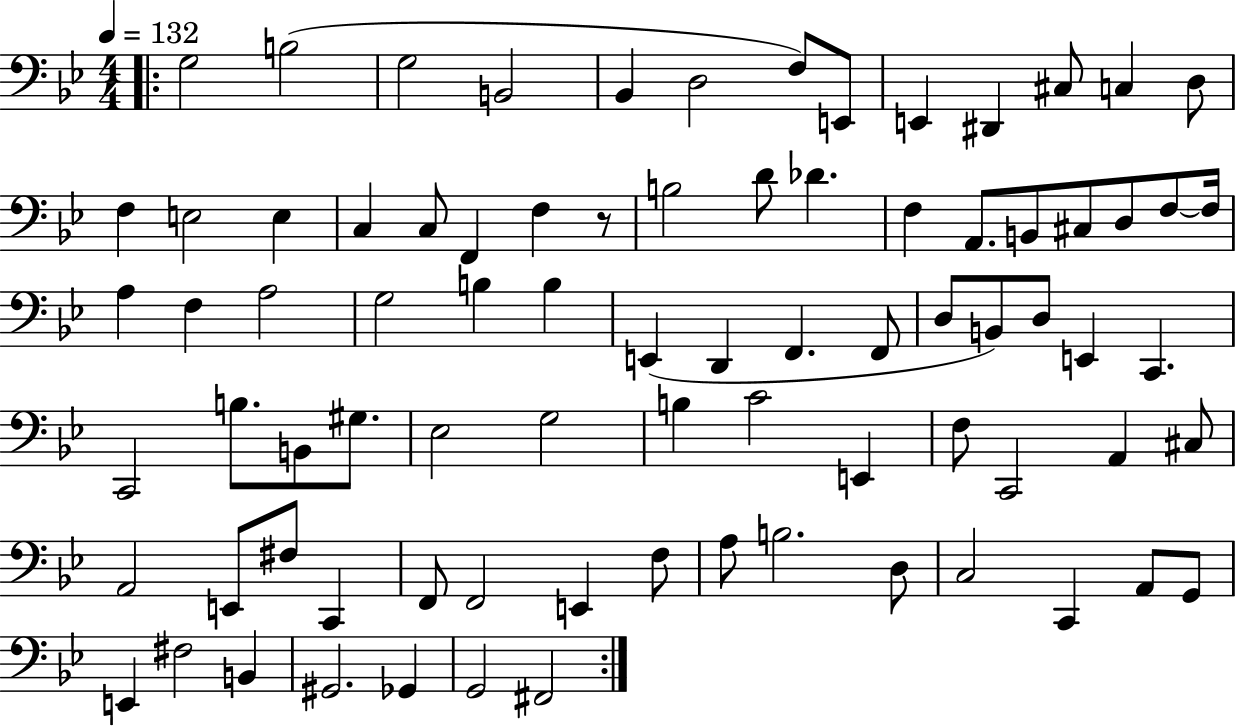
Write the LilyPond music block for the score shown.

{
  \clef bass
  \numericTimeSignature
  \time 4/4
  \key bes \major
  \tempo 4 = 132
  \repeat volta 2 { \bar ".|:" g2 b2( | g2 b,2 | bes,4 d2 f8) e,8 | e,4 dis,4 cis8 c4 d8 | \break f4 e2 e4 | c4 c8 f,4 f4 r8 | b2 d'8 des'4. | f4 a,8. b,8 cis8 d8 f8~ f16 | \break a4 f4 a2 | g2 b4 b4 | e,4( d,4 f,4. f,8 | d8 b,8) d8 e,4 c,4. | \break c,2 b8. b,8 gis8. | ees2 g2 | b4 c'2 e,4 | f8 c,2 a,4 cis8 | \break a,2 e,8 fis8 c,4 | f,8 f,2 e,4 f8 | a8 b2. d8 | c2 c,4 a,8 g,8 | \break e,4 fis2 b,4 | gis,2. ges,4 | g,2 fis,2 | }
}